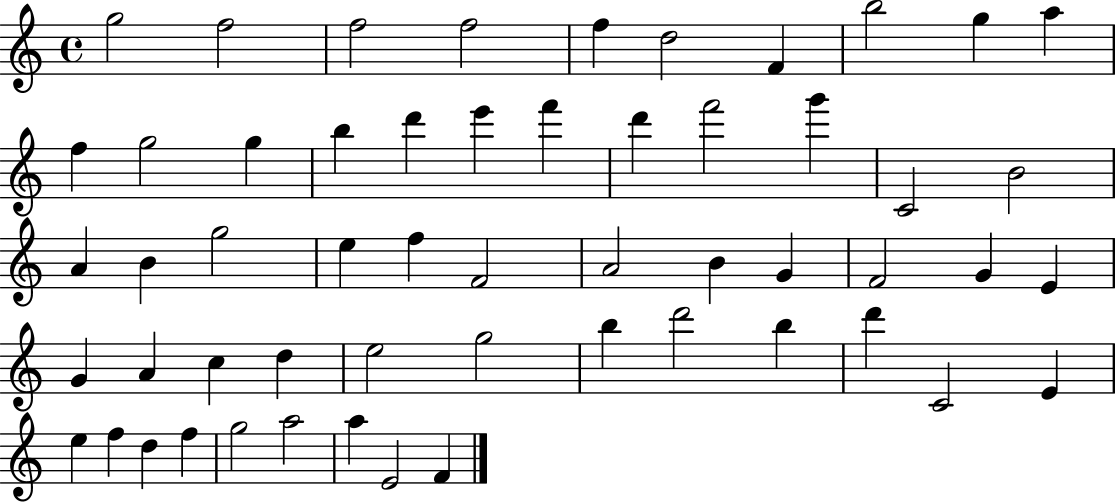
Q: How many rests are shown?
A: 0